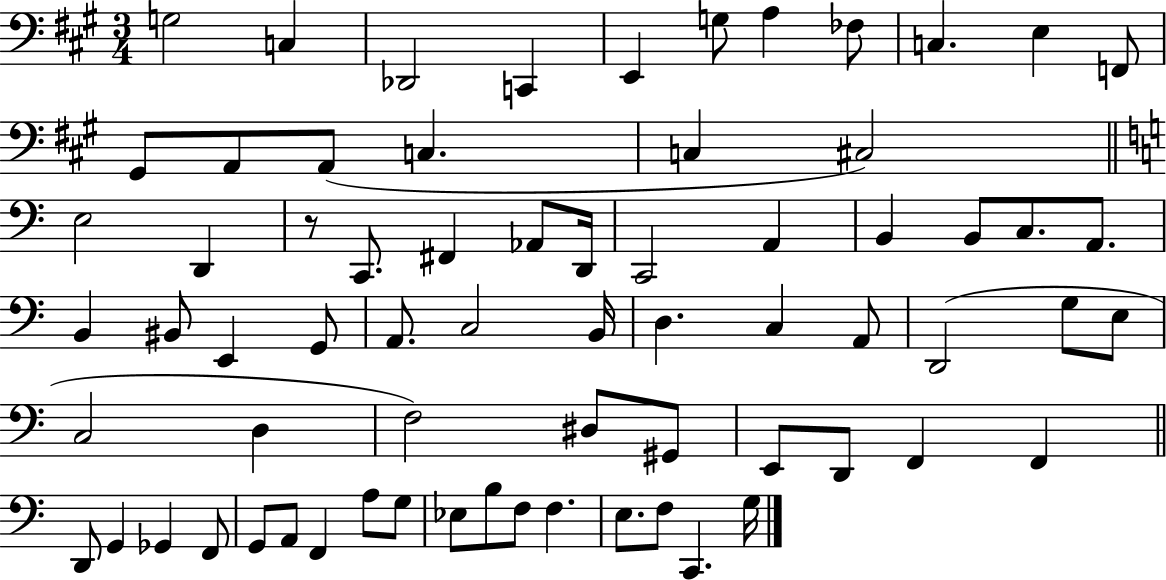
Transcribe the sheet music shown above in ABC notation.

X:1
T:
M:3/4
L:1/8
K:A clef=bass
=G,4 =C,2 | _D,,4 =C,,2 | E,,2 =G, A,2 _F, | =C,3 E,2 =F,, |
G,, A,, (A,, =C,3 | =C,2 ^C,4) ||
K:Am clef=bass
E,4 D,,2 | z C,,3/2 ^F,,2 _A,, D,,/2 | C,,4 A,,2 | B,,2 B,, C,3/2 A,,3/2 |
B,,2 ^B,, E,,2 G,, | A,,3/2 C,4 B,,/2 | D,3 C,2 A,, | (D,,4 G, E, |
C,4 D,2 | F,4) ^D, ^G,, | E,, D,, F,,2 F,,2 ||
K:C clef=bass
D,, G,,2 _G,,2 F,, | G,, A,, F,,2 A, G, | _E, B, F, F,3 | E,3/2 F, C,,3 G,/2 |]